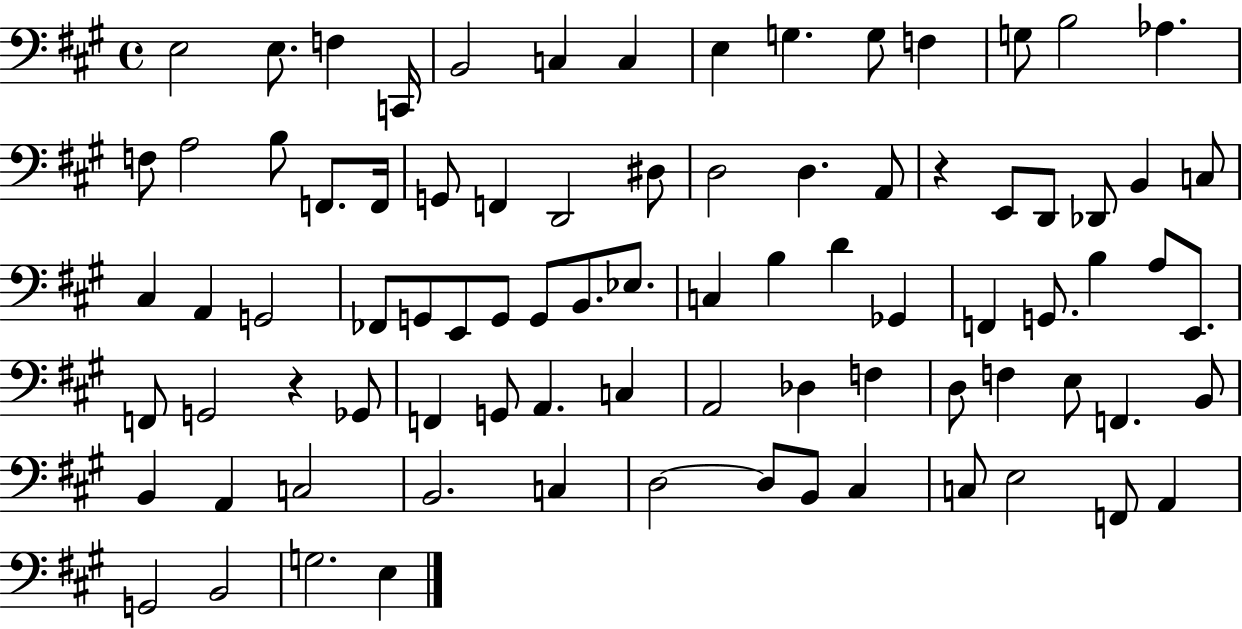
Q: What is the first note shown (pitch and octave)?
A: E3